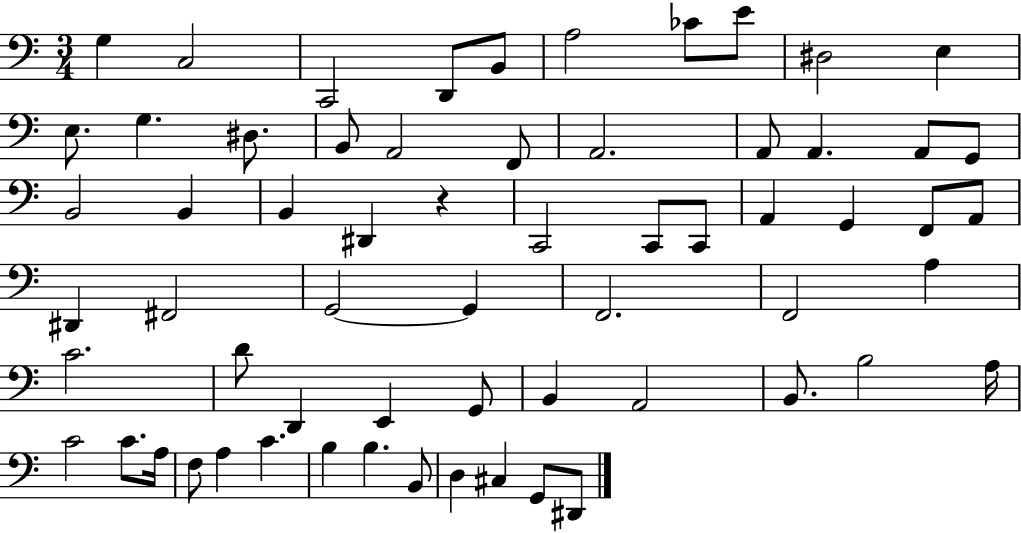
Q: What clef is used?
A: bass